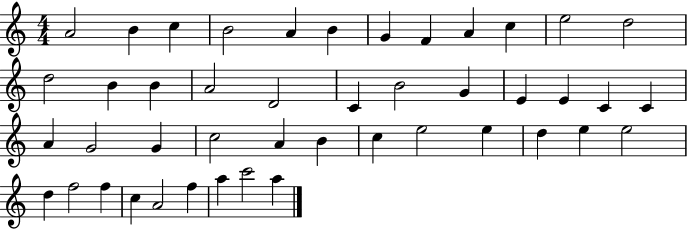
A4/h B4/q C5/q B4/h A4/q B4/q G4/q F4/q A4/q C5/q E5/h D5/h D5/h B4/q B4/q A4/h D4/h C4/q B4/h G4/q E4/q E4/q C4/q C4/q A4/q G4/h G4/q C5/h A4/q B4/q C5/q E5/h E5/q D5/q E5/q E5/h D5/q F5/h F5/q C5/q A4/h F5/q A5/q C6/h A5/q